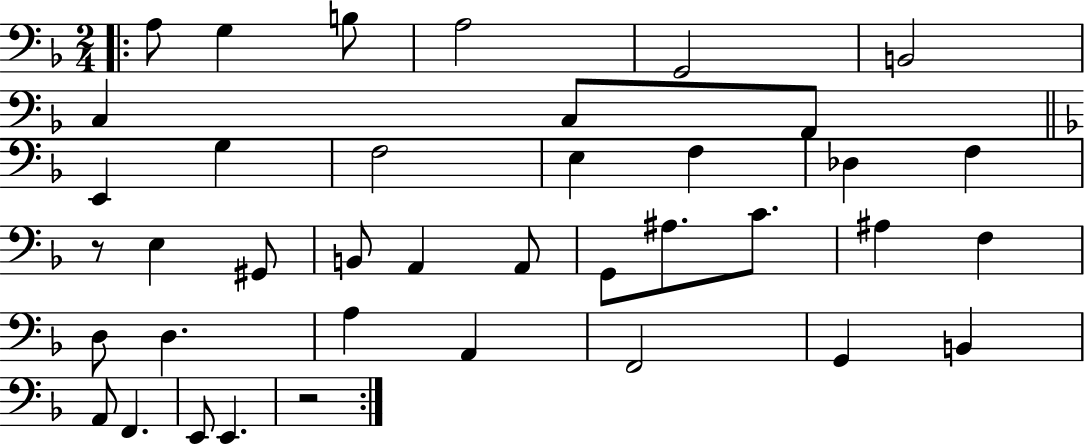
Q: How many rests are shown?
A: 2